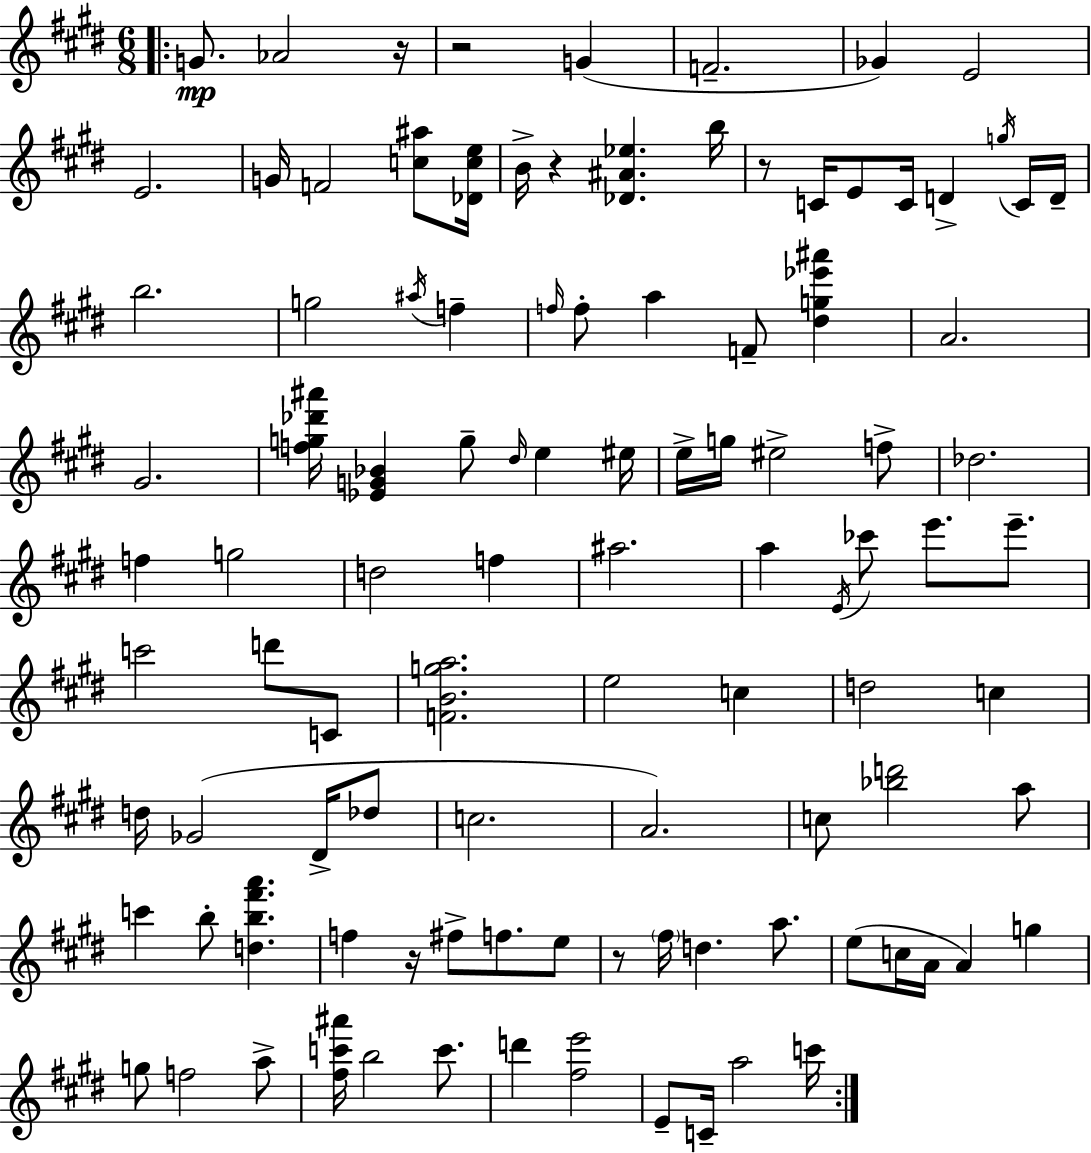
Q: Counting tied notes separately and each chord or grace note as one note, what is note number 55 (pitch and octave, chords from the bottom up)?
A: D6